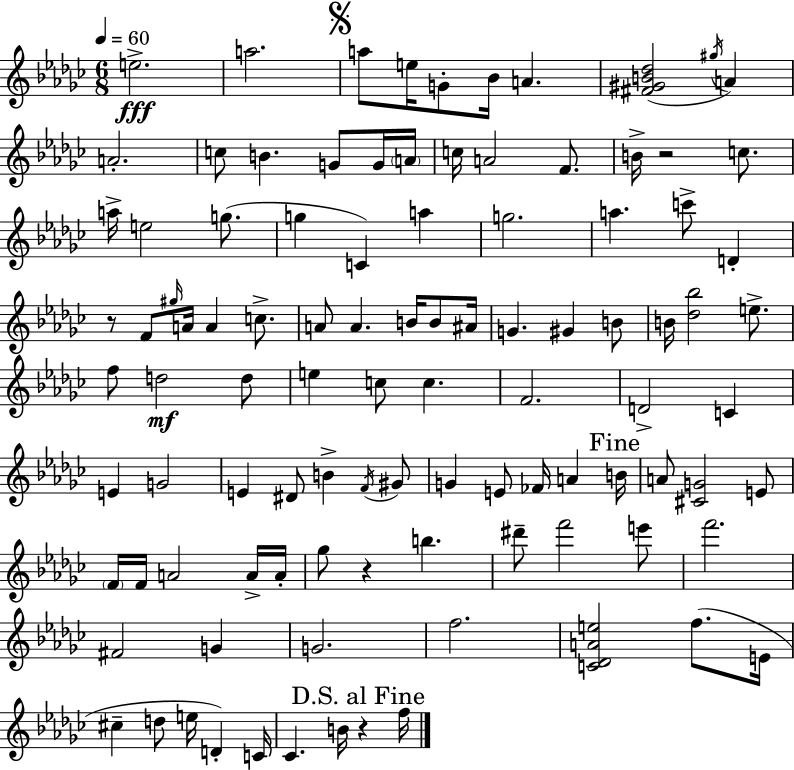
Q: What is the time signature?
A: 6/8